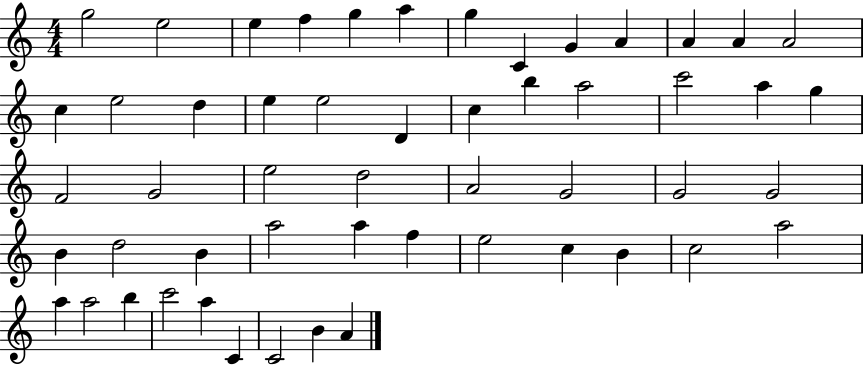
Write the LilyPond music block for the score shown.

{
  \clef treble
  \numericTimeSignature
  \time 4/4
  \key c \major
  g''2 e''2 | e''4 f''4 g''4 a''4 | g''4 c'4 g'4 a'4 | a'4 a'4 a'2 | \break c''4 e''2 d''4 | e''4 e''2 d'4 | c''4 b''4 a''2 | c'''2 a''4 g''4 | \break f'2 g'2 | e''2 d''2 | a'2 g'2 | g'2 g'2 | \break b'4 d''2 b'4 | a''2 a''4 f''4 | e''2 c''4 b'4 | c''2 a''2 | \break a''4 a''2 b''4 | c'''2 a''4 c'4 | c'2 b'4 a'4 | \bar "|."
}